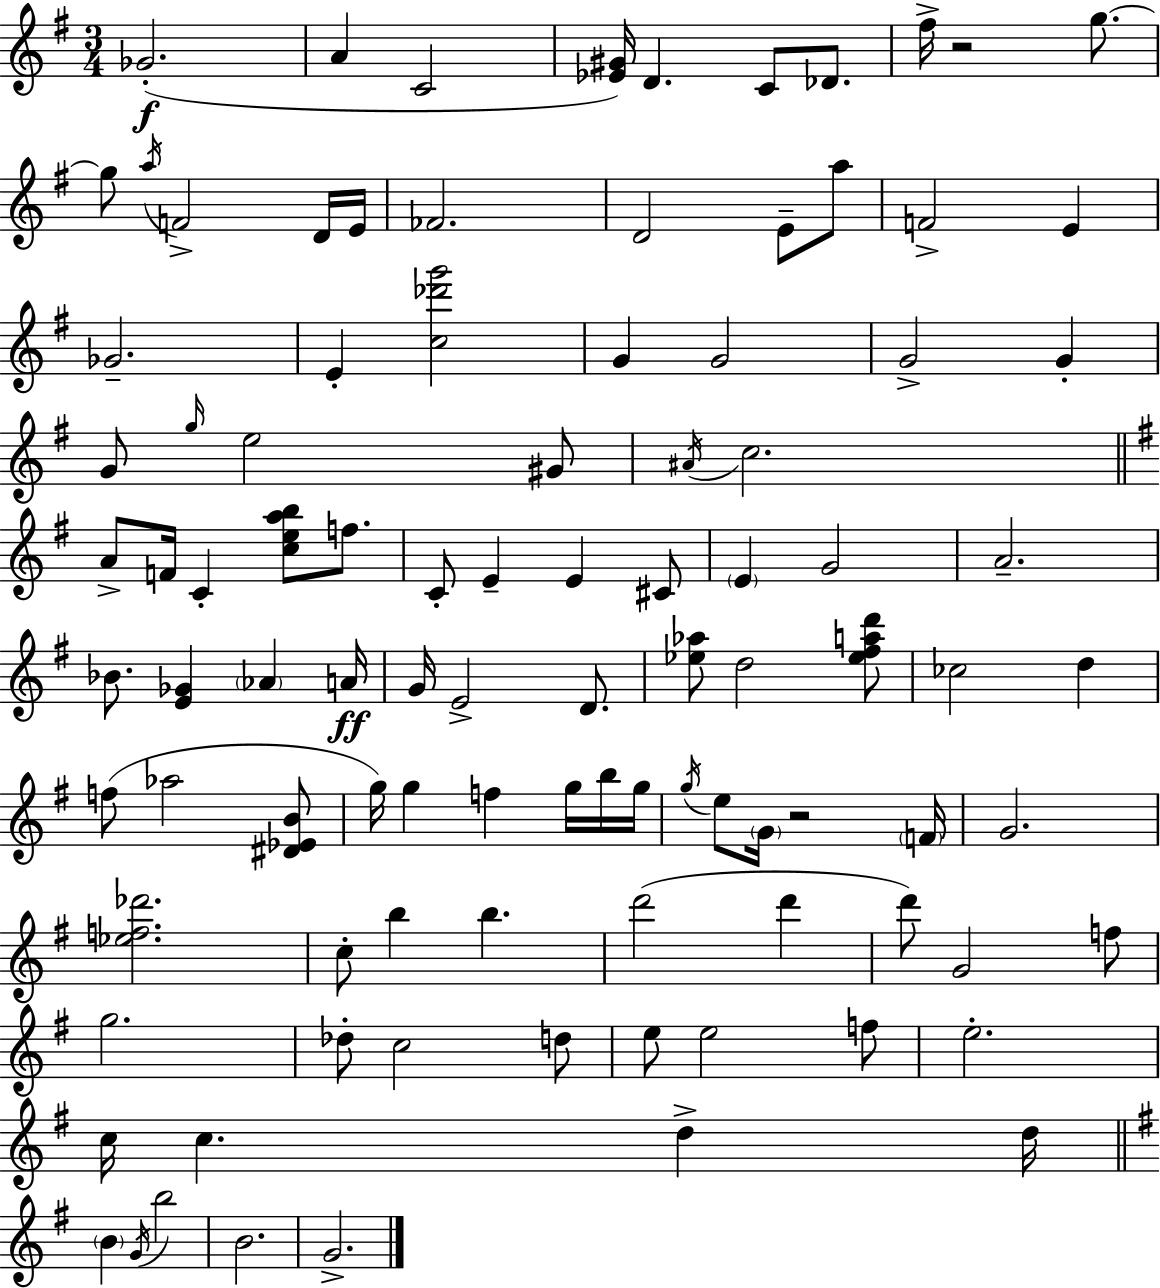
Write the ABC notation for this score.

X:1
T:
M:3/4
L:1/8
K:Em
(!f!._G6 | A2 C4 | [_E^G]/2) D3 C _D3/2 | !accent!f/2 z4 g3/2- |
g {/a/2} !accent!=F4 D/2 E/2 | _F6 | D4 !tenuto!E a | !accent!=F4 E2 |
!tenuto!_G6 | .E2 [c_d'g']4 | G2 G4 | !accent!G4 .G2 |
G {g/2} e4 ^G | {/^A/2} c6 ||
K:G
!accent!A =F/2 .C2 [ceab] =f3/2 | .C !tenuto!E2 E2 ^C | E2 G4 | !tenuto!A6 |
_B3/2 [E_G]2 _A2 !ff!=A/2 | G/2 !accent!E4 D3/2 | [_e_a] d4 [_ef=ad'] | _c4 d2 |
(=f _a4 [^D_EB] | g/2) g2 =f2 g/2 b/2 g/2 | {/g/2} e G/2 z4 =F/2 | G6 |
[_e=f_d']6 | .c b2 b3 | (d'4 d'2 | d') G4 =f |
g6 | ._d c4 =d | e e4 =f | .e6 |
c/2 c3 !accent!d2 d/2 ||
K:G
B2 {/G/2} b4 | B6 | !accent!G6 |]